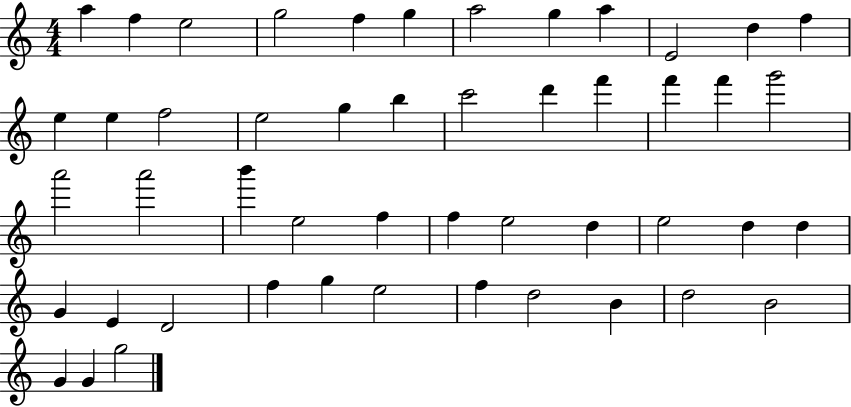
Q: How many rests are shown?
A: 0